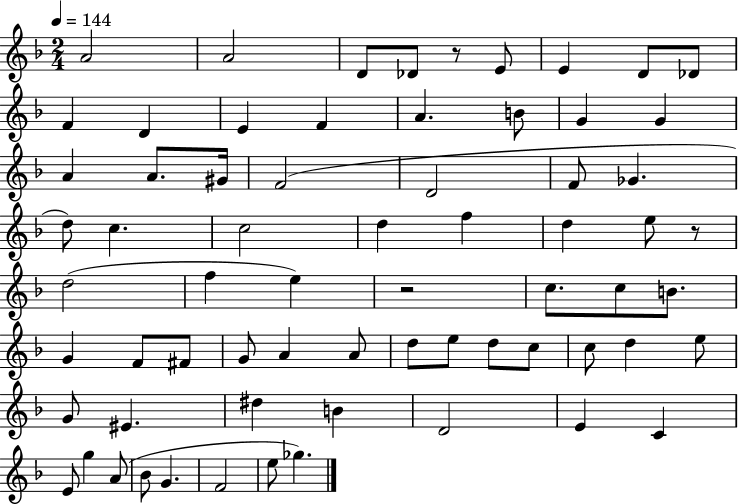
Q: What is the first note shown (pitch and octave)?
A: A4